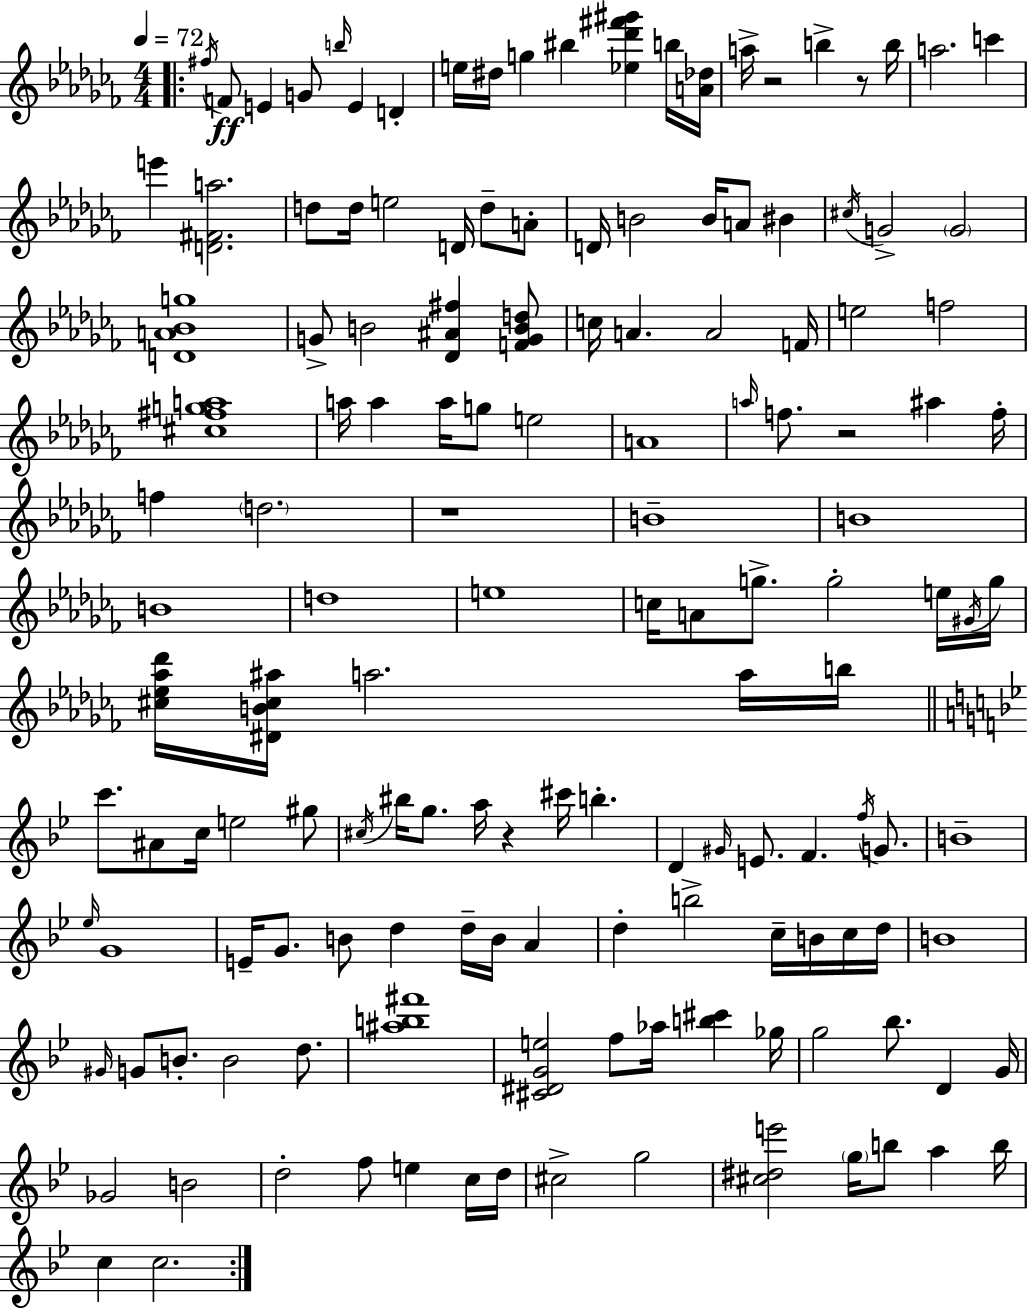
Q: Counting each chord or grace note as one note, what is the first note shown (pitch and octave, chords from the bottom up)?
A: F#5